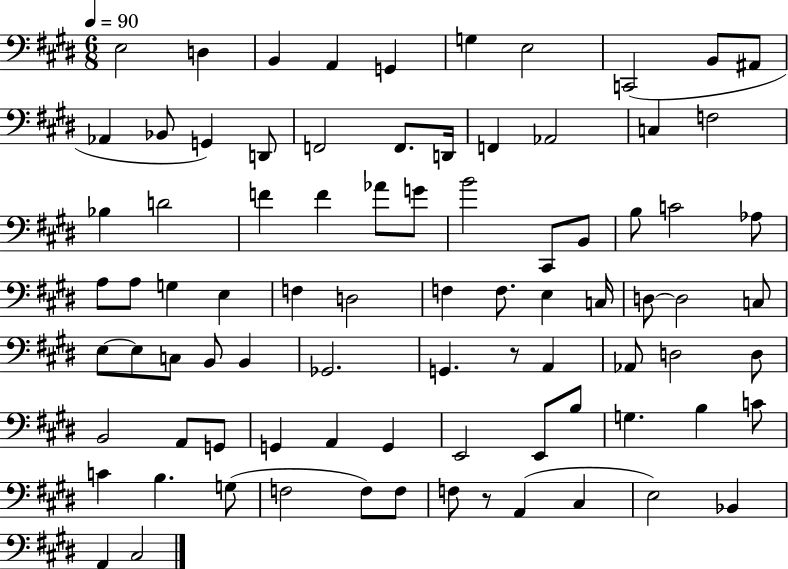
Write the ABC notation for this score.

X:1
T:
M:6/8
L:1/8
Q:1/4=90
K:E clef=bass
E,4 =D,2 | B,,2 A,,2 =G,,2 | =G,2 E,4 | (=C,,4 B,, ^A,, |
_A,,2 _B,, =G,,2) =D,, | =F,,4 =F,,3/2 =D,,/2 | =F,,2 _A,,4 | =C,2 =F,4 |
_B,2 =D4 | =F2 =F2 _A =G | B4 C,, B,, | B, =C4 _A, |
A, A, =G,2 E,2 | =F,2 =D,4 | =F,2 =F,3/2 E,2 =C,/2 | =D,- =D,4 =C, |
E,- E, =C, B,, B,,2 | _G,,6 | =G,,3 z A,,2 | _A,, =D,4 =D, |
B,,4 A,, =G,, | =G,,2 A,,2 =G,,2 | E,,4 E,, B, | =G,3 B,2 =C |
=C2 B,3 (=G, | =F,4 =F,) =F, | =F, z (A,,2 C,2 | E,4) _B,,2 |
A,,2 C,4 |]